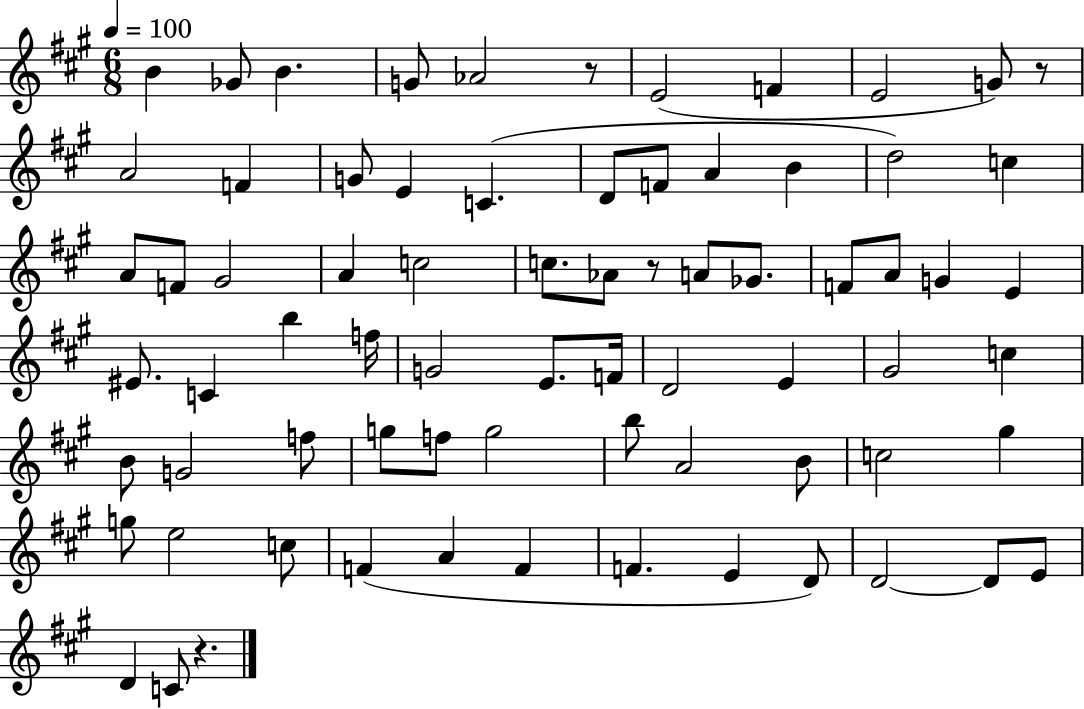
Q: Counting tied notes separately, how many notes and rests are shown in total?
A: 73